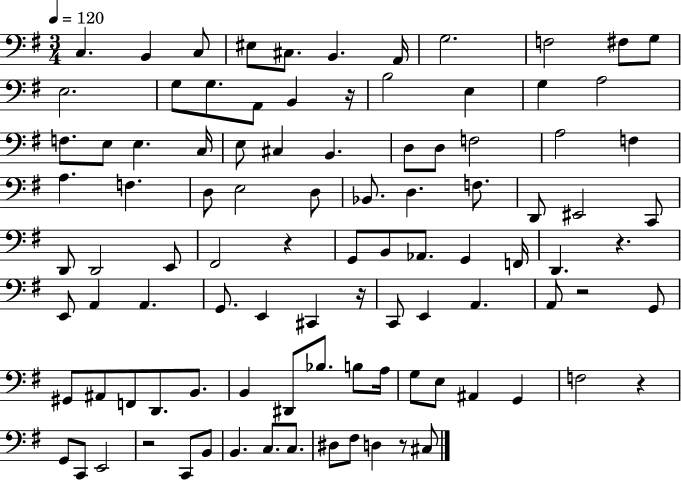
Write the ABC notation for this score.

X:1
T:
M:3/4
L:1/8
Q:1/4=120
K:G clef=bass
C,3 B,,2 C, | ^E, ^C,3/2 B,,3 A,,/2 | G,6 | =F,4 ^F, G, |
E,6 | G, G,3/2 A,, B,,2 z/2 | B,4 E,2 | G,2 A,4 |
=F,3/2 E, E,3 C,/2 | E, ^C,2 B,,3 | D, D, =F,4 | A,4 =F,2 |
A,3 =F,3 | D, E,4 D, | _B,,3/2 D,3 =F,3/2 | D,, ^E,,4 C,, |
D,, D,,4 E,, | F,,4 z2 | G,, B,, _A,,3/2 G,,2 =F,,/2 | D,,3 z3 |
E,, A,,2 A,,3 | G,,3/2 E,,2 ^C,,2 z/2 | C,, E,,2 A,,3 | A,, z4 G,, |
^G,, ^A,, =F,, D,,3/2 B,,3/2 | B,,2 ^D,, _B,3/2 =B, A,/2 | G, E, ^A,,2 G,,2 | =F,4 z2 |
G,, C,, E,,4 | z4 C,, B,, | B,,3 C,3/2 C,3/2 | ^D, F, =D,2 z ^C, |]